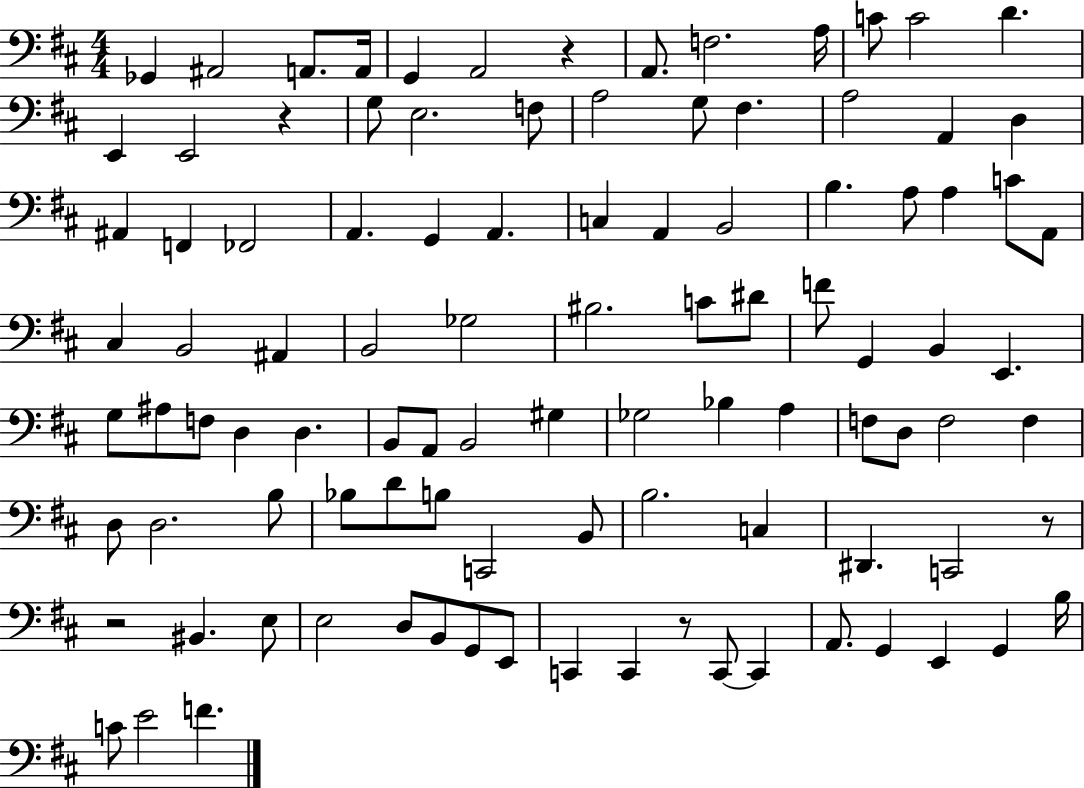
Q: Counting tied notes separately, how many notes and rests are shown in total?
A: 101